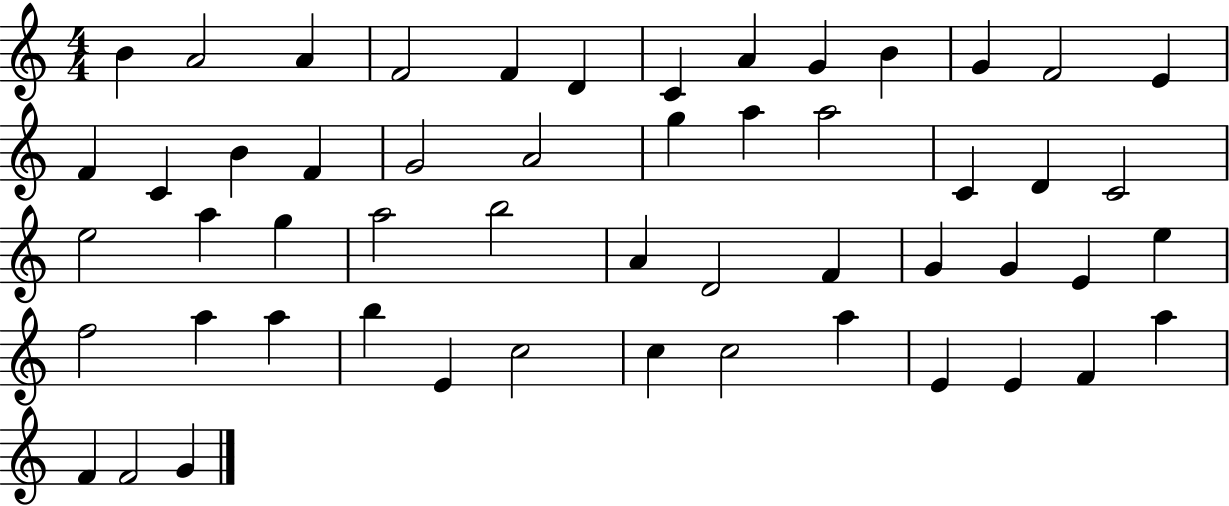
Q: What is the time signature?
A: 4/4